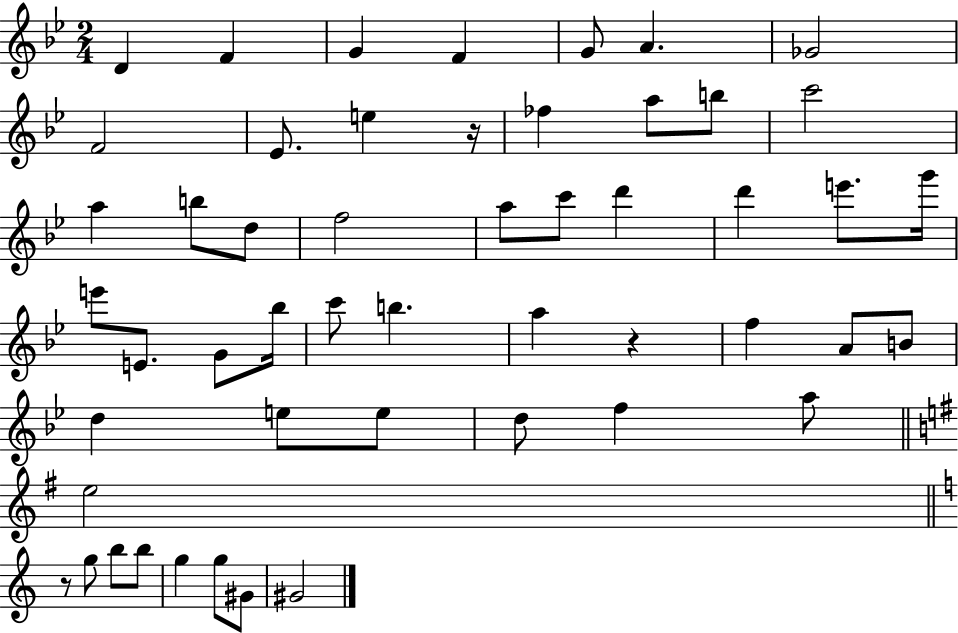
D4/q F4/q G4/q F4/q G4/e A4/q. Gb4/h F4/h Eb4/e. E5/q R/s Fb5/q A5/e B5/e C6/h A5/q B5/e D5/e F5/h A5/e C6/e D6/q D6/q E6/e. G6/s E6/e E4/e. G4/e Bb5/s C6/e B5/q. A5/q R/q F5/q A4/e B4/e D5/q E5/e E5/e D5/e F5/q A5/e E5/h R/e G5/e B5/e B5/e G5/q G5/e G#4/e G#4/h